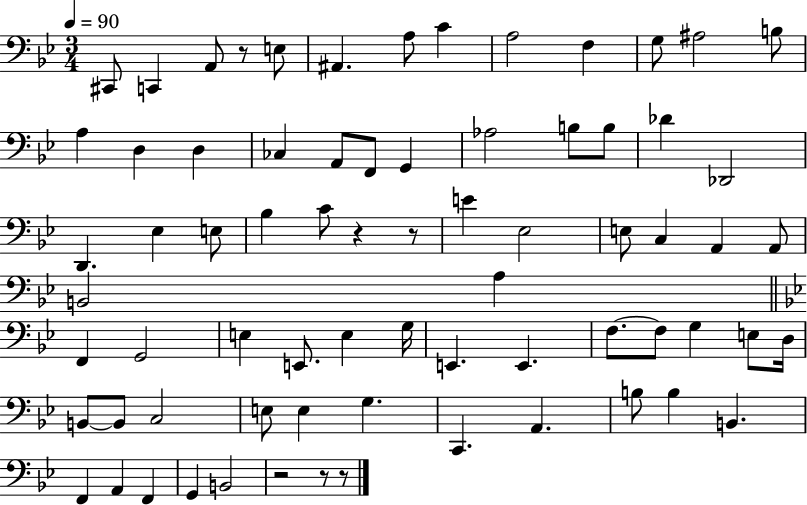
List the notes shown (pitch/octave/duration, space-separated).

C#2/e C2/q A2/e R/e E3/e A#2/q. A3/e C4/q A3/h F3/q G3/e A#3/h B3/e A3/q D3/q D3/q Cb3/q A2/e F2/e G2/q Ab3/h B3/e B3/e Db4/q Db2/h D2/q. Eb3/q E3/e Bb3/q C4/e R/q R/e E4/q Eb3/h E3/e C3/q A2/q A2/e B2/h A3/q F2/q G2/h E3/q E2/e. E3/q G3/s E2/q. E2/q. F3/e. F3/e G3/q E3/e D3/s B2/e B2/e C3/h E3/e E3/q G3/q. C2/q. A2/q. B3/e B3/q B2/q. F2/q A2/q F2/q G2/q B2/h R/h R/e R/e